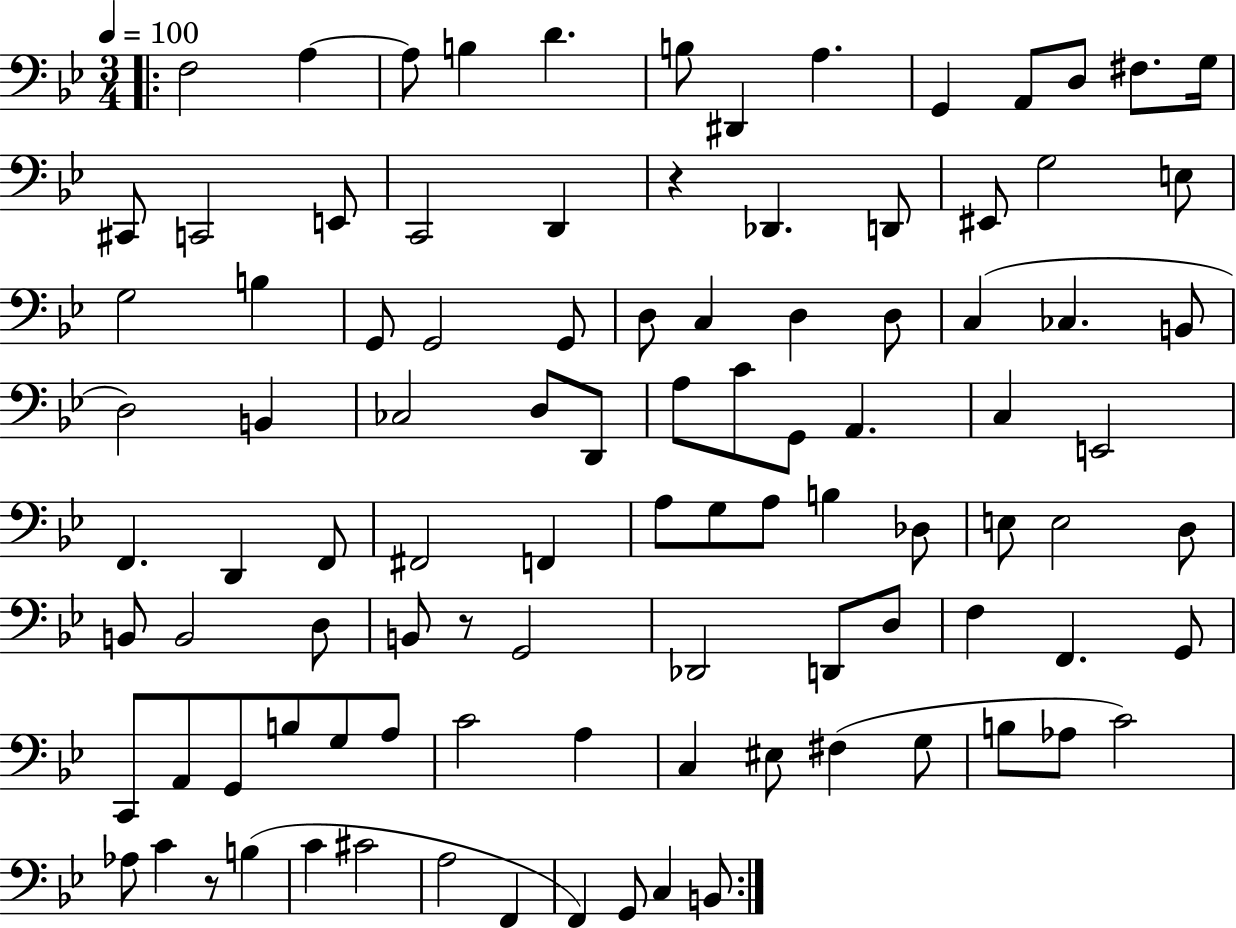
X:1
T:
M:3/4
L:1/8
Q:1/4=100
K:Bb clef=bass
|: F,4 A,2- | A, =B,2 D3 | =B, ^D,,2 A,3 | G,,2 A,, D, ^F,3/2 G,/2 |
^C,, =C,,4 =E,, | C,,4 D,,2 | z2 _D,,3 =D,, | ^E,, G,4 =E, |
G,4 =B,2 | G,, G,,4 G,, | D, C,2 D,2 D, | (C,2 _C,3 =B,, |
D,4) =B,,2 | _C,4 D, D,, | A, C G,, A,,3 | C,2 =E,,4 |
F,,3 D,,2 F,, | ^F,,4 =F,,2 | A, G, A, =B,2 _D, | =E, =E,4 D, |
=B,, =B,,4 D, | =B,, z G,,4 | _D,,4 =D,, =D, | F,2 F,,3 G,, |
C,, A,, G,, =B, G, A, | C4 A,2 | C,2 ^E, (^F,2 G, | =B, _A, C4) |
_A, C2 z (=B,2 | C2 ^C4 | A,4 F,,2 | F,,2) G,, C,2 =B,, :|